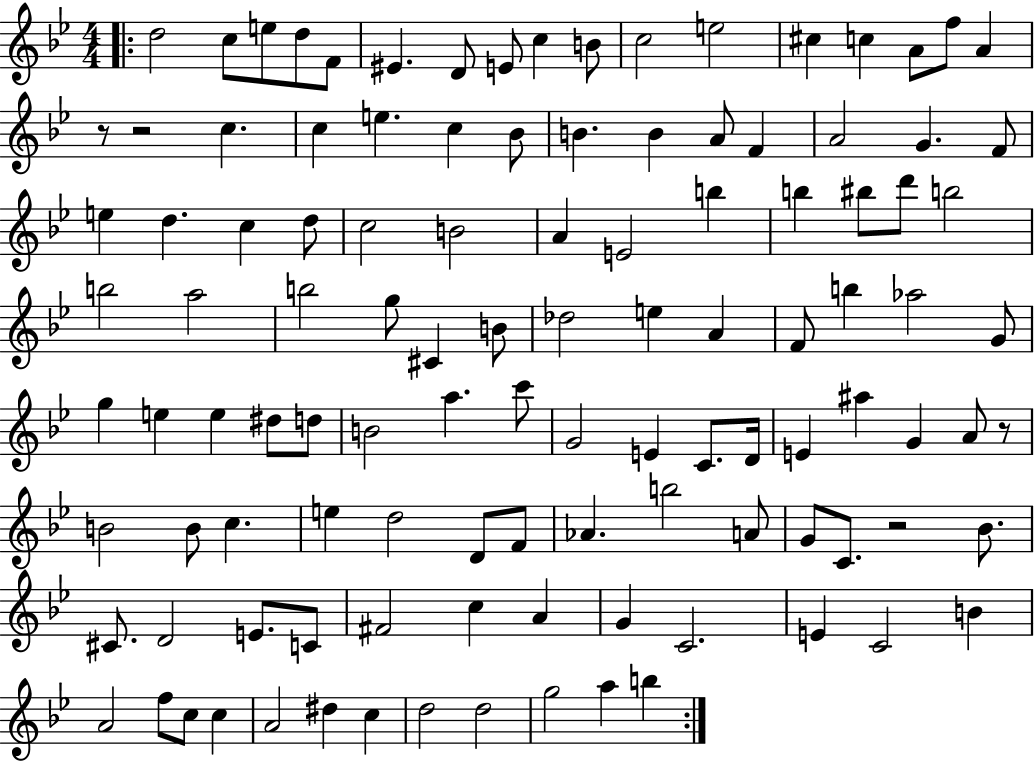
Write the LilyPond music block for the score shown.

{
  \clef treble
  \numericTimeSignature
  \time 4/4
  \key bes \major
  \repeat volta 2 { \bar ".|:" d''2 c''8 e''8 d''8 f'8 | eis'4. d'8 e'8 c''4 b'8 | c''2 e''2 | cis''4 c''4 a'8 f''8 a'4 | \break r8 r2 c''4. | c''4 e''4. c''4 bes'8 | b'4. b'4 a'8 f'4 | a'2 g'4. f'8 | \break e''4 d''4. c''4 d''8 | c''2 b'2 | a'4 e'2 b''4 | b''4 bis''8 d'''8 b''2 | \break b''2 a''2 | b''2 g''8 cis'4 b'8 | des''2 e''4 a'4 | f'8 b''4 aes''2 g'8 | \break g''4 e''4 e''4 dis''8 d''8 | b'2 a''4. c'''8 | g'2 e'4 c'8. d'16 | e'4 ais''4 g'4 a'8 r8 | \break b'2 b'8 c''4. | e''4 d''2 d'8 f'8 | aes'4. b''2 a'8 | g'8 c'8. r2 bes'8. | \break cis'8. d'2 e'8. c'8 | fis'2 c''4 a'4 | g'4 c'2. | e'4 c'2 b'4 | \break a'2 f''8 c''8 c''4 | a'2 dis''4 c''4 | d''2 d''2 | g''2 a''4 b''4 | \break }
}